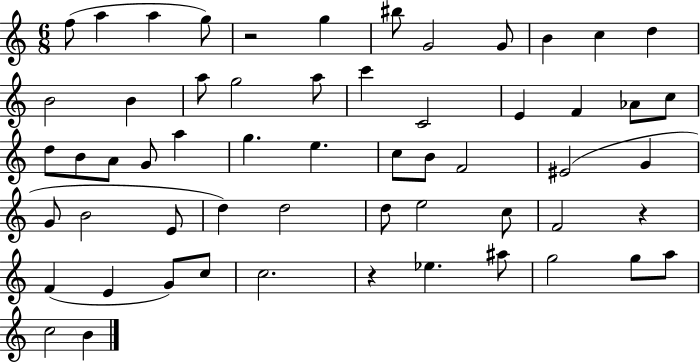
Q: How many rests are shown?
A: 3